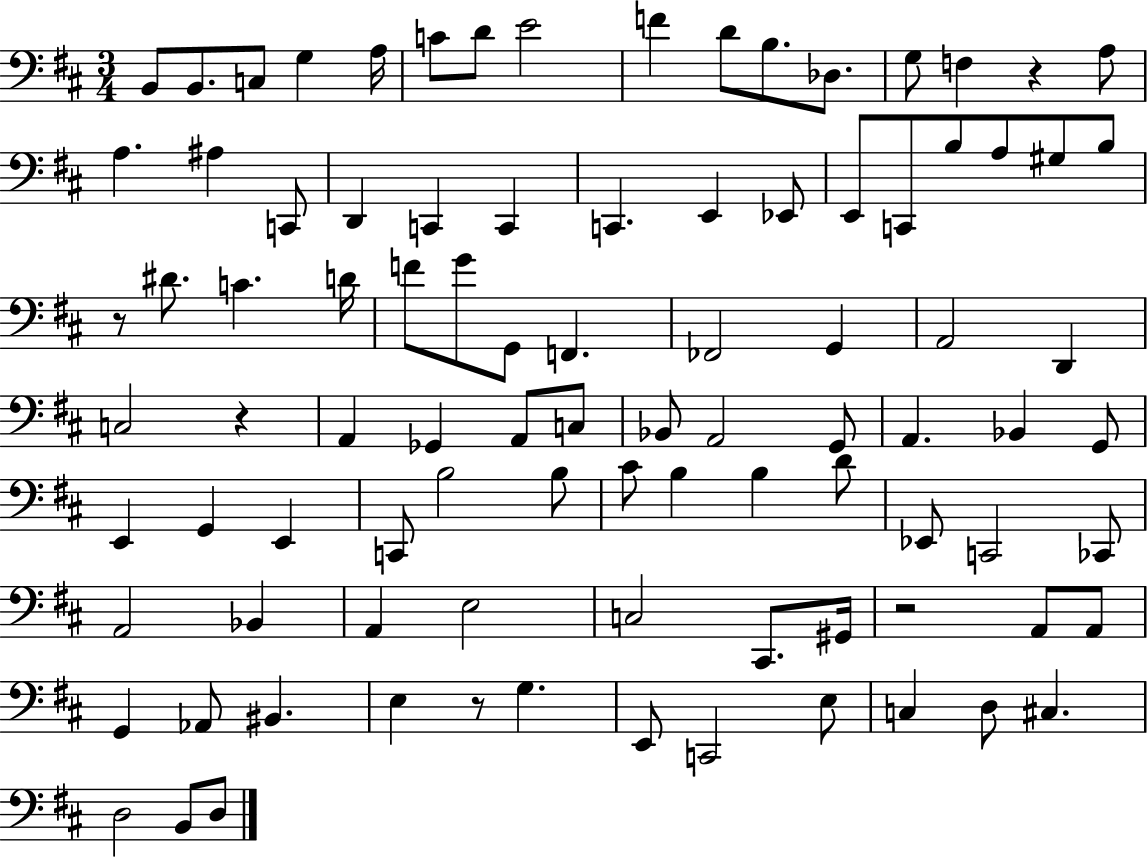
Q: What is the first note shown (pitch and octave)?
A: B2